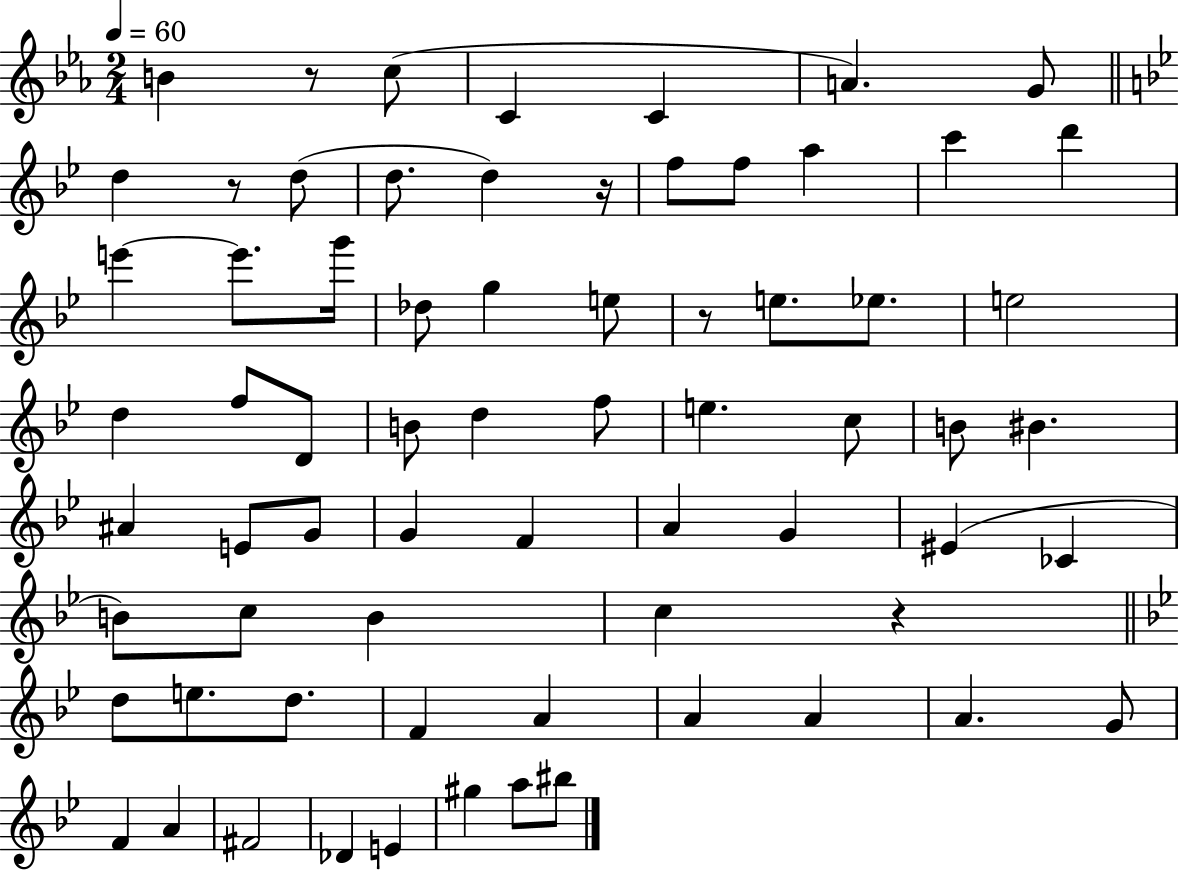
B4/q R/e C5/e C4/q C4/q A4/q. G4/e D5/q R/e D5/e D5/e. D5/q R/s F5/e F5/e A5/q C6/q D6/q E6/q E6/e. G6/s Db5/e G5/q E5/e R/e E5/e. Eb5/e. E5/h D5/q F5/e D4/e B4/e D5/q F5/e E5/q. C5/e B4/e B#4/q. A#4/q E4/e G4/e G4/q F4/q A4/q G4/q E#4/q Cb4/q B4/e C5/e B4/q C5/q R/q D5/e E5/e. D5/e. F4/q A4/q A4/q A4/q A4/q. G4/e F4/q A4/q F#4/h Db4/q E4/q G#5/q A5/e B#5/e